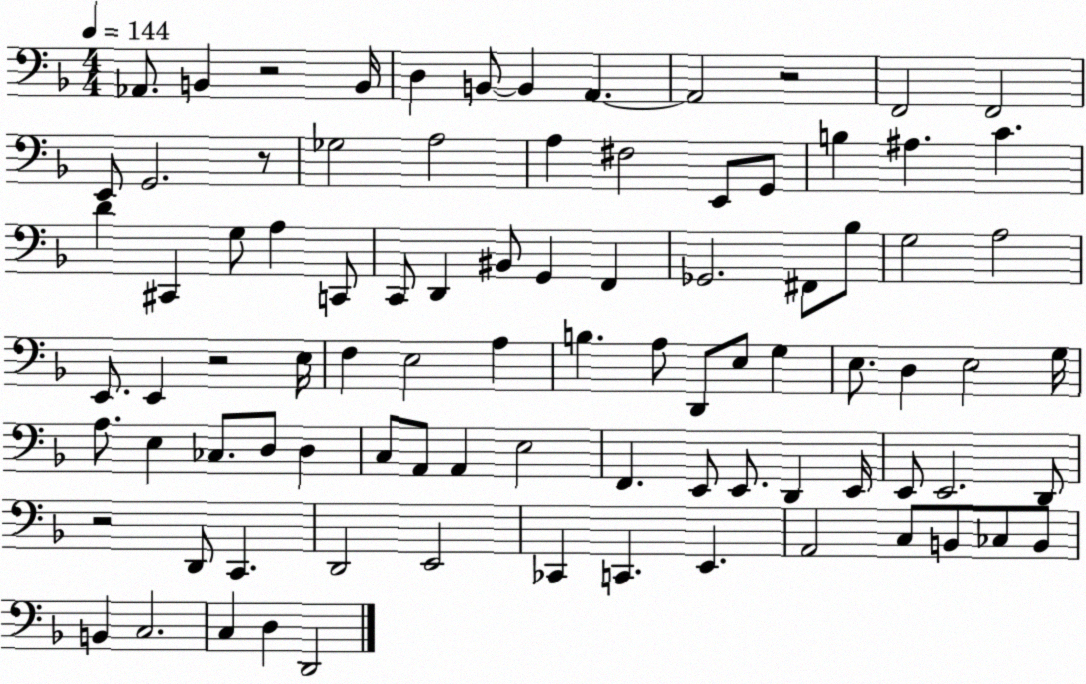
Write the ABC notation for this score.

X:1
T:
M:4/4
L:1/8
Q:1/4=144
K:F clef=bass
_A,,3/2 =B,,2 z4 =B,,/2 | D,2 =B,,- =B,,2 A,,3- | A,,4 z4 | F,,4 F,,4 |
E,, G,,6 z | _G,4 A,4 | A,2 ^F,4 E,, G,, | =B,2 ^A,3 C3 |
D2 ^C,,2 G, A,2 =C,, | C,, D,,2 ^B,, G,,2 F,,2 | _G,,6 ^F,, B, | G,4 A,4 |
E,,3/2 E,,2 z4 E,/2 | F,2 E,4 A,2 | =B,3 A, D,, E, G,2 | E,3/2 D,2 E,4 G,/2 |
A,3/2 E,2 _C,3/2 D, D,2 | C, A,, A,,2 E,4 | F,,3 E,, E,,3/2 D,,2 E,,/2 | E,, E,,6 D,, |
z4 D,, C,,3 | D,,4 E,,4 | _C,,2 =C,,3 E,,3 | A,,4 C, =B,, _C, =B,, |
=B,,2 C,6 | C,2 D,2 D,,4 |]